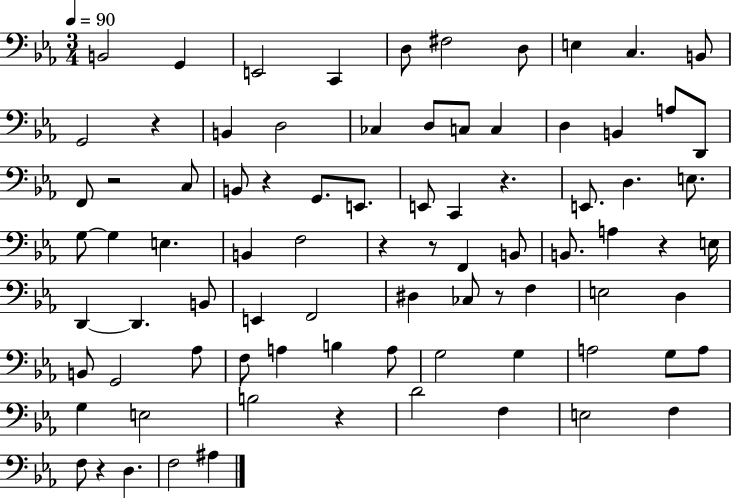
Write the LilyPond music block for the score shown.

{
  \clef bass
  \numericTimeSignature
  \time 3/4
  \key ees \major
  \tempo 4 = 90
  b,2 g,4 | e,2 c,4 | d8 fis2 d8 | e4 c4. b,8 | \break g,2 r4 | b,4 d2 | ces4 d8 c8 c4 | d4 b,4 a8 d,8 | \break f,8 r2 c8 | b,8 r4 g,8. e,8. | e,8 c,4 r4. | e,8. d4. e8. | \break g8~ g4 e4. | b,4 f2 | r4 r8 f,4 b,8 | b,8. a4 r4 e16 | \break d,4~ d,4. b,8 | e,4 f,2 | dis4 ces8 r8 f4 | e2 d4 | \break b,8 g,2 aes8 | f8 a4 b4 a8 | g2 g4 | a2 g8 a8 | \break g4 e2 | b2 r4 | d'2 f4 | e2 f4 | \break f8 r4 d4. | f2 ais4 | \bar "|."
}